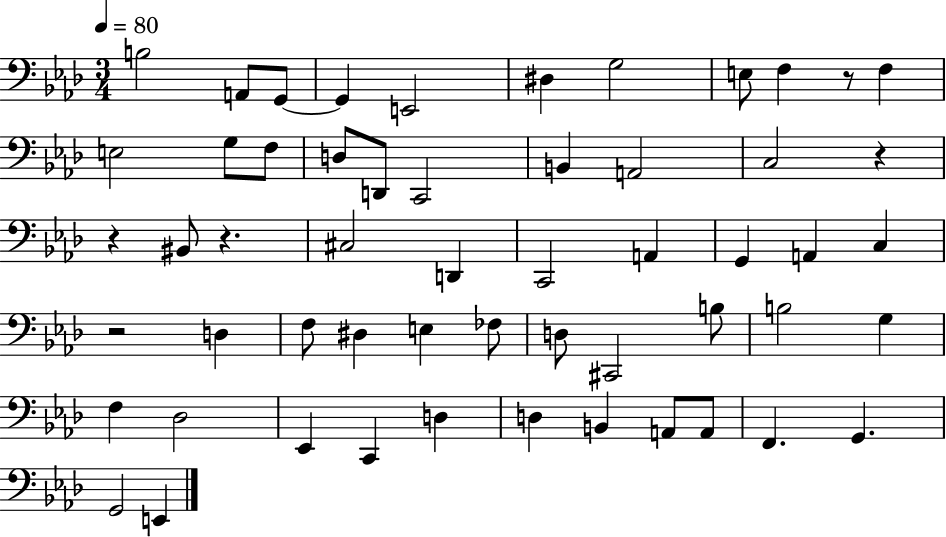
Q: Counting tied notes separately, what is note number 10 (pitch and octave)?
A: F3